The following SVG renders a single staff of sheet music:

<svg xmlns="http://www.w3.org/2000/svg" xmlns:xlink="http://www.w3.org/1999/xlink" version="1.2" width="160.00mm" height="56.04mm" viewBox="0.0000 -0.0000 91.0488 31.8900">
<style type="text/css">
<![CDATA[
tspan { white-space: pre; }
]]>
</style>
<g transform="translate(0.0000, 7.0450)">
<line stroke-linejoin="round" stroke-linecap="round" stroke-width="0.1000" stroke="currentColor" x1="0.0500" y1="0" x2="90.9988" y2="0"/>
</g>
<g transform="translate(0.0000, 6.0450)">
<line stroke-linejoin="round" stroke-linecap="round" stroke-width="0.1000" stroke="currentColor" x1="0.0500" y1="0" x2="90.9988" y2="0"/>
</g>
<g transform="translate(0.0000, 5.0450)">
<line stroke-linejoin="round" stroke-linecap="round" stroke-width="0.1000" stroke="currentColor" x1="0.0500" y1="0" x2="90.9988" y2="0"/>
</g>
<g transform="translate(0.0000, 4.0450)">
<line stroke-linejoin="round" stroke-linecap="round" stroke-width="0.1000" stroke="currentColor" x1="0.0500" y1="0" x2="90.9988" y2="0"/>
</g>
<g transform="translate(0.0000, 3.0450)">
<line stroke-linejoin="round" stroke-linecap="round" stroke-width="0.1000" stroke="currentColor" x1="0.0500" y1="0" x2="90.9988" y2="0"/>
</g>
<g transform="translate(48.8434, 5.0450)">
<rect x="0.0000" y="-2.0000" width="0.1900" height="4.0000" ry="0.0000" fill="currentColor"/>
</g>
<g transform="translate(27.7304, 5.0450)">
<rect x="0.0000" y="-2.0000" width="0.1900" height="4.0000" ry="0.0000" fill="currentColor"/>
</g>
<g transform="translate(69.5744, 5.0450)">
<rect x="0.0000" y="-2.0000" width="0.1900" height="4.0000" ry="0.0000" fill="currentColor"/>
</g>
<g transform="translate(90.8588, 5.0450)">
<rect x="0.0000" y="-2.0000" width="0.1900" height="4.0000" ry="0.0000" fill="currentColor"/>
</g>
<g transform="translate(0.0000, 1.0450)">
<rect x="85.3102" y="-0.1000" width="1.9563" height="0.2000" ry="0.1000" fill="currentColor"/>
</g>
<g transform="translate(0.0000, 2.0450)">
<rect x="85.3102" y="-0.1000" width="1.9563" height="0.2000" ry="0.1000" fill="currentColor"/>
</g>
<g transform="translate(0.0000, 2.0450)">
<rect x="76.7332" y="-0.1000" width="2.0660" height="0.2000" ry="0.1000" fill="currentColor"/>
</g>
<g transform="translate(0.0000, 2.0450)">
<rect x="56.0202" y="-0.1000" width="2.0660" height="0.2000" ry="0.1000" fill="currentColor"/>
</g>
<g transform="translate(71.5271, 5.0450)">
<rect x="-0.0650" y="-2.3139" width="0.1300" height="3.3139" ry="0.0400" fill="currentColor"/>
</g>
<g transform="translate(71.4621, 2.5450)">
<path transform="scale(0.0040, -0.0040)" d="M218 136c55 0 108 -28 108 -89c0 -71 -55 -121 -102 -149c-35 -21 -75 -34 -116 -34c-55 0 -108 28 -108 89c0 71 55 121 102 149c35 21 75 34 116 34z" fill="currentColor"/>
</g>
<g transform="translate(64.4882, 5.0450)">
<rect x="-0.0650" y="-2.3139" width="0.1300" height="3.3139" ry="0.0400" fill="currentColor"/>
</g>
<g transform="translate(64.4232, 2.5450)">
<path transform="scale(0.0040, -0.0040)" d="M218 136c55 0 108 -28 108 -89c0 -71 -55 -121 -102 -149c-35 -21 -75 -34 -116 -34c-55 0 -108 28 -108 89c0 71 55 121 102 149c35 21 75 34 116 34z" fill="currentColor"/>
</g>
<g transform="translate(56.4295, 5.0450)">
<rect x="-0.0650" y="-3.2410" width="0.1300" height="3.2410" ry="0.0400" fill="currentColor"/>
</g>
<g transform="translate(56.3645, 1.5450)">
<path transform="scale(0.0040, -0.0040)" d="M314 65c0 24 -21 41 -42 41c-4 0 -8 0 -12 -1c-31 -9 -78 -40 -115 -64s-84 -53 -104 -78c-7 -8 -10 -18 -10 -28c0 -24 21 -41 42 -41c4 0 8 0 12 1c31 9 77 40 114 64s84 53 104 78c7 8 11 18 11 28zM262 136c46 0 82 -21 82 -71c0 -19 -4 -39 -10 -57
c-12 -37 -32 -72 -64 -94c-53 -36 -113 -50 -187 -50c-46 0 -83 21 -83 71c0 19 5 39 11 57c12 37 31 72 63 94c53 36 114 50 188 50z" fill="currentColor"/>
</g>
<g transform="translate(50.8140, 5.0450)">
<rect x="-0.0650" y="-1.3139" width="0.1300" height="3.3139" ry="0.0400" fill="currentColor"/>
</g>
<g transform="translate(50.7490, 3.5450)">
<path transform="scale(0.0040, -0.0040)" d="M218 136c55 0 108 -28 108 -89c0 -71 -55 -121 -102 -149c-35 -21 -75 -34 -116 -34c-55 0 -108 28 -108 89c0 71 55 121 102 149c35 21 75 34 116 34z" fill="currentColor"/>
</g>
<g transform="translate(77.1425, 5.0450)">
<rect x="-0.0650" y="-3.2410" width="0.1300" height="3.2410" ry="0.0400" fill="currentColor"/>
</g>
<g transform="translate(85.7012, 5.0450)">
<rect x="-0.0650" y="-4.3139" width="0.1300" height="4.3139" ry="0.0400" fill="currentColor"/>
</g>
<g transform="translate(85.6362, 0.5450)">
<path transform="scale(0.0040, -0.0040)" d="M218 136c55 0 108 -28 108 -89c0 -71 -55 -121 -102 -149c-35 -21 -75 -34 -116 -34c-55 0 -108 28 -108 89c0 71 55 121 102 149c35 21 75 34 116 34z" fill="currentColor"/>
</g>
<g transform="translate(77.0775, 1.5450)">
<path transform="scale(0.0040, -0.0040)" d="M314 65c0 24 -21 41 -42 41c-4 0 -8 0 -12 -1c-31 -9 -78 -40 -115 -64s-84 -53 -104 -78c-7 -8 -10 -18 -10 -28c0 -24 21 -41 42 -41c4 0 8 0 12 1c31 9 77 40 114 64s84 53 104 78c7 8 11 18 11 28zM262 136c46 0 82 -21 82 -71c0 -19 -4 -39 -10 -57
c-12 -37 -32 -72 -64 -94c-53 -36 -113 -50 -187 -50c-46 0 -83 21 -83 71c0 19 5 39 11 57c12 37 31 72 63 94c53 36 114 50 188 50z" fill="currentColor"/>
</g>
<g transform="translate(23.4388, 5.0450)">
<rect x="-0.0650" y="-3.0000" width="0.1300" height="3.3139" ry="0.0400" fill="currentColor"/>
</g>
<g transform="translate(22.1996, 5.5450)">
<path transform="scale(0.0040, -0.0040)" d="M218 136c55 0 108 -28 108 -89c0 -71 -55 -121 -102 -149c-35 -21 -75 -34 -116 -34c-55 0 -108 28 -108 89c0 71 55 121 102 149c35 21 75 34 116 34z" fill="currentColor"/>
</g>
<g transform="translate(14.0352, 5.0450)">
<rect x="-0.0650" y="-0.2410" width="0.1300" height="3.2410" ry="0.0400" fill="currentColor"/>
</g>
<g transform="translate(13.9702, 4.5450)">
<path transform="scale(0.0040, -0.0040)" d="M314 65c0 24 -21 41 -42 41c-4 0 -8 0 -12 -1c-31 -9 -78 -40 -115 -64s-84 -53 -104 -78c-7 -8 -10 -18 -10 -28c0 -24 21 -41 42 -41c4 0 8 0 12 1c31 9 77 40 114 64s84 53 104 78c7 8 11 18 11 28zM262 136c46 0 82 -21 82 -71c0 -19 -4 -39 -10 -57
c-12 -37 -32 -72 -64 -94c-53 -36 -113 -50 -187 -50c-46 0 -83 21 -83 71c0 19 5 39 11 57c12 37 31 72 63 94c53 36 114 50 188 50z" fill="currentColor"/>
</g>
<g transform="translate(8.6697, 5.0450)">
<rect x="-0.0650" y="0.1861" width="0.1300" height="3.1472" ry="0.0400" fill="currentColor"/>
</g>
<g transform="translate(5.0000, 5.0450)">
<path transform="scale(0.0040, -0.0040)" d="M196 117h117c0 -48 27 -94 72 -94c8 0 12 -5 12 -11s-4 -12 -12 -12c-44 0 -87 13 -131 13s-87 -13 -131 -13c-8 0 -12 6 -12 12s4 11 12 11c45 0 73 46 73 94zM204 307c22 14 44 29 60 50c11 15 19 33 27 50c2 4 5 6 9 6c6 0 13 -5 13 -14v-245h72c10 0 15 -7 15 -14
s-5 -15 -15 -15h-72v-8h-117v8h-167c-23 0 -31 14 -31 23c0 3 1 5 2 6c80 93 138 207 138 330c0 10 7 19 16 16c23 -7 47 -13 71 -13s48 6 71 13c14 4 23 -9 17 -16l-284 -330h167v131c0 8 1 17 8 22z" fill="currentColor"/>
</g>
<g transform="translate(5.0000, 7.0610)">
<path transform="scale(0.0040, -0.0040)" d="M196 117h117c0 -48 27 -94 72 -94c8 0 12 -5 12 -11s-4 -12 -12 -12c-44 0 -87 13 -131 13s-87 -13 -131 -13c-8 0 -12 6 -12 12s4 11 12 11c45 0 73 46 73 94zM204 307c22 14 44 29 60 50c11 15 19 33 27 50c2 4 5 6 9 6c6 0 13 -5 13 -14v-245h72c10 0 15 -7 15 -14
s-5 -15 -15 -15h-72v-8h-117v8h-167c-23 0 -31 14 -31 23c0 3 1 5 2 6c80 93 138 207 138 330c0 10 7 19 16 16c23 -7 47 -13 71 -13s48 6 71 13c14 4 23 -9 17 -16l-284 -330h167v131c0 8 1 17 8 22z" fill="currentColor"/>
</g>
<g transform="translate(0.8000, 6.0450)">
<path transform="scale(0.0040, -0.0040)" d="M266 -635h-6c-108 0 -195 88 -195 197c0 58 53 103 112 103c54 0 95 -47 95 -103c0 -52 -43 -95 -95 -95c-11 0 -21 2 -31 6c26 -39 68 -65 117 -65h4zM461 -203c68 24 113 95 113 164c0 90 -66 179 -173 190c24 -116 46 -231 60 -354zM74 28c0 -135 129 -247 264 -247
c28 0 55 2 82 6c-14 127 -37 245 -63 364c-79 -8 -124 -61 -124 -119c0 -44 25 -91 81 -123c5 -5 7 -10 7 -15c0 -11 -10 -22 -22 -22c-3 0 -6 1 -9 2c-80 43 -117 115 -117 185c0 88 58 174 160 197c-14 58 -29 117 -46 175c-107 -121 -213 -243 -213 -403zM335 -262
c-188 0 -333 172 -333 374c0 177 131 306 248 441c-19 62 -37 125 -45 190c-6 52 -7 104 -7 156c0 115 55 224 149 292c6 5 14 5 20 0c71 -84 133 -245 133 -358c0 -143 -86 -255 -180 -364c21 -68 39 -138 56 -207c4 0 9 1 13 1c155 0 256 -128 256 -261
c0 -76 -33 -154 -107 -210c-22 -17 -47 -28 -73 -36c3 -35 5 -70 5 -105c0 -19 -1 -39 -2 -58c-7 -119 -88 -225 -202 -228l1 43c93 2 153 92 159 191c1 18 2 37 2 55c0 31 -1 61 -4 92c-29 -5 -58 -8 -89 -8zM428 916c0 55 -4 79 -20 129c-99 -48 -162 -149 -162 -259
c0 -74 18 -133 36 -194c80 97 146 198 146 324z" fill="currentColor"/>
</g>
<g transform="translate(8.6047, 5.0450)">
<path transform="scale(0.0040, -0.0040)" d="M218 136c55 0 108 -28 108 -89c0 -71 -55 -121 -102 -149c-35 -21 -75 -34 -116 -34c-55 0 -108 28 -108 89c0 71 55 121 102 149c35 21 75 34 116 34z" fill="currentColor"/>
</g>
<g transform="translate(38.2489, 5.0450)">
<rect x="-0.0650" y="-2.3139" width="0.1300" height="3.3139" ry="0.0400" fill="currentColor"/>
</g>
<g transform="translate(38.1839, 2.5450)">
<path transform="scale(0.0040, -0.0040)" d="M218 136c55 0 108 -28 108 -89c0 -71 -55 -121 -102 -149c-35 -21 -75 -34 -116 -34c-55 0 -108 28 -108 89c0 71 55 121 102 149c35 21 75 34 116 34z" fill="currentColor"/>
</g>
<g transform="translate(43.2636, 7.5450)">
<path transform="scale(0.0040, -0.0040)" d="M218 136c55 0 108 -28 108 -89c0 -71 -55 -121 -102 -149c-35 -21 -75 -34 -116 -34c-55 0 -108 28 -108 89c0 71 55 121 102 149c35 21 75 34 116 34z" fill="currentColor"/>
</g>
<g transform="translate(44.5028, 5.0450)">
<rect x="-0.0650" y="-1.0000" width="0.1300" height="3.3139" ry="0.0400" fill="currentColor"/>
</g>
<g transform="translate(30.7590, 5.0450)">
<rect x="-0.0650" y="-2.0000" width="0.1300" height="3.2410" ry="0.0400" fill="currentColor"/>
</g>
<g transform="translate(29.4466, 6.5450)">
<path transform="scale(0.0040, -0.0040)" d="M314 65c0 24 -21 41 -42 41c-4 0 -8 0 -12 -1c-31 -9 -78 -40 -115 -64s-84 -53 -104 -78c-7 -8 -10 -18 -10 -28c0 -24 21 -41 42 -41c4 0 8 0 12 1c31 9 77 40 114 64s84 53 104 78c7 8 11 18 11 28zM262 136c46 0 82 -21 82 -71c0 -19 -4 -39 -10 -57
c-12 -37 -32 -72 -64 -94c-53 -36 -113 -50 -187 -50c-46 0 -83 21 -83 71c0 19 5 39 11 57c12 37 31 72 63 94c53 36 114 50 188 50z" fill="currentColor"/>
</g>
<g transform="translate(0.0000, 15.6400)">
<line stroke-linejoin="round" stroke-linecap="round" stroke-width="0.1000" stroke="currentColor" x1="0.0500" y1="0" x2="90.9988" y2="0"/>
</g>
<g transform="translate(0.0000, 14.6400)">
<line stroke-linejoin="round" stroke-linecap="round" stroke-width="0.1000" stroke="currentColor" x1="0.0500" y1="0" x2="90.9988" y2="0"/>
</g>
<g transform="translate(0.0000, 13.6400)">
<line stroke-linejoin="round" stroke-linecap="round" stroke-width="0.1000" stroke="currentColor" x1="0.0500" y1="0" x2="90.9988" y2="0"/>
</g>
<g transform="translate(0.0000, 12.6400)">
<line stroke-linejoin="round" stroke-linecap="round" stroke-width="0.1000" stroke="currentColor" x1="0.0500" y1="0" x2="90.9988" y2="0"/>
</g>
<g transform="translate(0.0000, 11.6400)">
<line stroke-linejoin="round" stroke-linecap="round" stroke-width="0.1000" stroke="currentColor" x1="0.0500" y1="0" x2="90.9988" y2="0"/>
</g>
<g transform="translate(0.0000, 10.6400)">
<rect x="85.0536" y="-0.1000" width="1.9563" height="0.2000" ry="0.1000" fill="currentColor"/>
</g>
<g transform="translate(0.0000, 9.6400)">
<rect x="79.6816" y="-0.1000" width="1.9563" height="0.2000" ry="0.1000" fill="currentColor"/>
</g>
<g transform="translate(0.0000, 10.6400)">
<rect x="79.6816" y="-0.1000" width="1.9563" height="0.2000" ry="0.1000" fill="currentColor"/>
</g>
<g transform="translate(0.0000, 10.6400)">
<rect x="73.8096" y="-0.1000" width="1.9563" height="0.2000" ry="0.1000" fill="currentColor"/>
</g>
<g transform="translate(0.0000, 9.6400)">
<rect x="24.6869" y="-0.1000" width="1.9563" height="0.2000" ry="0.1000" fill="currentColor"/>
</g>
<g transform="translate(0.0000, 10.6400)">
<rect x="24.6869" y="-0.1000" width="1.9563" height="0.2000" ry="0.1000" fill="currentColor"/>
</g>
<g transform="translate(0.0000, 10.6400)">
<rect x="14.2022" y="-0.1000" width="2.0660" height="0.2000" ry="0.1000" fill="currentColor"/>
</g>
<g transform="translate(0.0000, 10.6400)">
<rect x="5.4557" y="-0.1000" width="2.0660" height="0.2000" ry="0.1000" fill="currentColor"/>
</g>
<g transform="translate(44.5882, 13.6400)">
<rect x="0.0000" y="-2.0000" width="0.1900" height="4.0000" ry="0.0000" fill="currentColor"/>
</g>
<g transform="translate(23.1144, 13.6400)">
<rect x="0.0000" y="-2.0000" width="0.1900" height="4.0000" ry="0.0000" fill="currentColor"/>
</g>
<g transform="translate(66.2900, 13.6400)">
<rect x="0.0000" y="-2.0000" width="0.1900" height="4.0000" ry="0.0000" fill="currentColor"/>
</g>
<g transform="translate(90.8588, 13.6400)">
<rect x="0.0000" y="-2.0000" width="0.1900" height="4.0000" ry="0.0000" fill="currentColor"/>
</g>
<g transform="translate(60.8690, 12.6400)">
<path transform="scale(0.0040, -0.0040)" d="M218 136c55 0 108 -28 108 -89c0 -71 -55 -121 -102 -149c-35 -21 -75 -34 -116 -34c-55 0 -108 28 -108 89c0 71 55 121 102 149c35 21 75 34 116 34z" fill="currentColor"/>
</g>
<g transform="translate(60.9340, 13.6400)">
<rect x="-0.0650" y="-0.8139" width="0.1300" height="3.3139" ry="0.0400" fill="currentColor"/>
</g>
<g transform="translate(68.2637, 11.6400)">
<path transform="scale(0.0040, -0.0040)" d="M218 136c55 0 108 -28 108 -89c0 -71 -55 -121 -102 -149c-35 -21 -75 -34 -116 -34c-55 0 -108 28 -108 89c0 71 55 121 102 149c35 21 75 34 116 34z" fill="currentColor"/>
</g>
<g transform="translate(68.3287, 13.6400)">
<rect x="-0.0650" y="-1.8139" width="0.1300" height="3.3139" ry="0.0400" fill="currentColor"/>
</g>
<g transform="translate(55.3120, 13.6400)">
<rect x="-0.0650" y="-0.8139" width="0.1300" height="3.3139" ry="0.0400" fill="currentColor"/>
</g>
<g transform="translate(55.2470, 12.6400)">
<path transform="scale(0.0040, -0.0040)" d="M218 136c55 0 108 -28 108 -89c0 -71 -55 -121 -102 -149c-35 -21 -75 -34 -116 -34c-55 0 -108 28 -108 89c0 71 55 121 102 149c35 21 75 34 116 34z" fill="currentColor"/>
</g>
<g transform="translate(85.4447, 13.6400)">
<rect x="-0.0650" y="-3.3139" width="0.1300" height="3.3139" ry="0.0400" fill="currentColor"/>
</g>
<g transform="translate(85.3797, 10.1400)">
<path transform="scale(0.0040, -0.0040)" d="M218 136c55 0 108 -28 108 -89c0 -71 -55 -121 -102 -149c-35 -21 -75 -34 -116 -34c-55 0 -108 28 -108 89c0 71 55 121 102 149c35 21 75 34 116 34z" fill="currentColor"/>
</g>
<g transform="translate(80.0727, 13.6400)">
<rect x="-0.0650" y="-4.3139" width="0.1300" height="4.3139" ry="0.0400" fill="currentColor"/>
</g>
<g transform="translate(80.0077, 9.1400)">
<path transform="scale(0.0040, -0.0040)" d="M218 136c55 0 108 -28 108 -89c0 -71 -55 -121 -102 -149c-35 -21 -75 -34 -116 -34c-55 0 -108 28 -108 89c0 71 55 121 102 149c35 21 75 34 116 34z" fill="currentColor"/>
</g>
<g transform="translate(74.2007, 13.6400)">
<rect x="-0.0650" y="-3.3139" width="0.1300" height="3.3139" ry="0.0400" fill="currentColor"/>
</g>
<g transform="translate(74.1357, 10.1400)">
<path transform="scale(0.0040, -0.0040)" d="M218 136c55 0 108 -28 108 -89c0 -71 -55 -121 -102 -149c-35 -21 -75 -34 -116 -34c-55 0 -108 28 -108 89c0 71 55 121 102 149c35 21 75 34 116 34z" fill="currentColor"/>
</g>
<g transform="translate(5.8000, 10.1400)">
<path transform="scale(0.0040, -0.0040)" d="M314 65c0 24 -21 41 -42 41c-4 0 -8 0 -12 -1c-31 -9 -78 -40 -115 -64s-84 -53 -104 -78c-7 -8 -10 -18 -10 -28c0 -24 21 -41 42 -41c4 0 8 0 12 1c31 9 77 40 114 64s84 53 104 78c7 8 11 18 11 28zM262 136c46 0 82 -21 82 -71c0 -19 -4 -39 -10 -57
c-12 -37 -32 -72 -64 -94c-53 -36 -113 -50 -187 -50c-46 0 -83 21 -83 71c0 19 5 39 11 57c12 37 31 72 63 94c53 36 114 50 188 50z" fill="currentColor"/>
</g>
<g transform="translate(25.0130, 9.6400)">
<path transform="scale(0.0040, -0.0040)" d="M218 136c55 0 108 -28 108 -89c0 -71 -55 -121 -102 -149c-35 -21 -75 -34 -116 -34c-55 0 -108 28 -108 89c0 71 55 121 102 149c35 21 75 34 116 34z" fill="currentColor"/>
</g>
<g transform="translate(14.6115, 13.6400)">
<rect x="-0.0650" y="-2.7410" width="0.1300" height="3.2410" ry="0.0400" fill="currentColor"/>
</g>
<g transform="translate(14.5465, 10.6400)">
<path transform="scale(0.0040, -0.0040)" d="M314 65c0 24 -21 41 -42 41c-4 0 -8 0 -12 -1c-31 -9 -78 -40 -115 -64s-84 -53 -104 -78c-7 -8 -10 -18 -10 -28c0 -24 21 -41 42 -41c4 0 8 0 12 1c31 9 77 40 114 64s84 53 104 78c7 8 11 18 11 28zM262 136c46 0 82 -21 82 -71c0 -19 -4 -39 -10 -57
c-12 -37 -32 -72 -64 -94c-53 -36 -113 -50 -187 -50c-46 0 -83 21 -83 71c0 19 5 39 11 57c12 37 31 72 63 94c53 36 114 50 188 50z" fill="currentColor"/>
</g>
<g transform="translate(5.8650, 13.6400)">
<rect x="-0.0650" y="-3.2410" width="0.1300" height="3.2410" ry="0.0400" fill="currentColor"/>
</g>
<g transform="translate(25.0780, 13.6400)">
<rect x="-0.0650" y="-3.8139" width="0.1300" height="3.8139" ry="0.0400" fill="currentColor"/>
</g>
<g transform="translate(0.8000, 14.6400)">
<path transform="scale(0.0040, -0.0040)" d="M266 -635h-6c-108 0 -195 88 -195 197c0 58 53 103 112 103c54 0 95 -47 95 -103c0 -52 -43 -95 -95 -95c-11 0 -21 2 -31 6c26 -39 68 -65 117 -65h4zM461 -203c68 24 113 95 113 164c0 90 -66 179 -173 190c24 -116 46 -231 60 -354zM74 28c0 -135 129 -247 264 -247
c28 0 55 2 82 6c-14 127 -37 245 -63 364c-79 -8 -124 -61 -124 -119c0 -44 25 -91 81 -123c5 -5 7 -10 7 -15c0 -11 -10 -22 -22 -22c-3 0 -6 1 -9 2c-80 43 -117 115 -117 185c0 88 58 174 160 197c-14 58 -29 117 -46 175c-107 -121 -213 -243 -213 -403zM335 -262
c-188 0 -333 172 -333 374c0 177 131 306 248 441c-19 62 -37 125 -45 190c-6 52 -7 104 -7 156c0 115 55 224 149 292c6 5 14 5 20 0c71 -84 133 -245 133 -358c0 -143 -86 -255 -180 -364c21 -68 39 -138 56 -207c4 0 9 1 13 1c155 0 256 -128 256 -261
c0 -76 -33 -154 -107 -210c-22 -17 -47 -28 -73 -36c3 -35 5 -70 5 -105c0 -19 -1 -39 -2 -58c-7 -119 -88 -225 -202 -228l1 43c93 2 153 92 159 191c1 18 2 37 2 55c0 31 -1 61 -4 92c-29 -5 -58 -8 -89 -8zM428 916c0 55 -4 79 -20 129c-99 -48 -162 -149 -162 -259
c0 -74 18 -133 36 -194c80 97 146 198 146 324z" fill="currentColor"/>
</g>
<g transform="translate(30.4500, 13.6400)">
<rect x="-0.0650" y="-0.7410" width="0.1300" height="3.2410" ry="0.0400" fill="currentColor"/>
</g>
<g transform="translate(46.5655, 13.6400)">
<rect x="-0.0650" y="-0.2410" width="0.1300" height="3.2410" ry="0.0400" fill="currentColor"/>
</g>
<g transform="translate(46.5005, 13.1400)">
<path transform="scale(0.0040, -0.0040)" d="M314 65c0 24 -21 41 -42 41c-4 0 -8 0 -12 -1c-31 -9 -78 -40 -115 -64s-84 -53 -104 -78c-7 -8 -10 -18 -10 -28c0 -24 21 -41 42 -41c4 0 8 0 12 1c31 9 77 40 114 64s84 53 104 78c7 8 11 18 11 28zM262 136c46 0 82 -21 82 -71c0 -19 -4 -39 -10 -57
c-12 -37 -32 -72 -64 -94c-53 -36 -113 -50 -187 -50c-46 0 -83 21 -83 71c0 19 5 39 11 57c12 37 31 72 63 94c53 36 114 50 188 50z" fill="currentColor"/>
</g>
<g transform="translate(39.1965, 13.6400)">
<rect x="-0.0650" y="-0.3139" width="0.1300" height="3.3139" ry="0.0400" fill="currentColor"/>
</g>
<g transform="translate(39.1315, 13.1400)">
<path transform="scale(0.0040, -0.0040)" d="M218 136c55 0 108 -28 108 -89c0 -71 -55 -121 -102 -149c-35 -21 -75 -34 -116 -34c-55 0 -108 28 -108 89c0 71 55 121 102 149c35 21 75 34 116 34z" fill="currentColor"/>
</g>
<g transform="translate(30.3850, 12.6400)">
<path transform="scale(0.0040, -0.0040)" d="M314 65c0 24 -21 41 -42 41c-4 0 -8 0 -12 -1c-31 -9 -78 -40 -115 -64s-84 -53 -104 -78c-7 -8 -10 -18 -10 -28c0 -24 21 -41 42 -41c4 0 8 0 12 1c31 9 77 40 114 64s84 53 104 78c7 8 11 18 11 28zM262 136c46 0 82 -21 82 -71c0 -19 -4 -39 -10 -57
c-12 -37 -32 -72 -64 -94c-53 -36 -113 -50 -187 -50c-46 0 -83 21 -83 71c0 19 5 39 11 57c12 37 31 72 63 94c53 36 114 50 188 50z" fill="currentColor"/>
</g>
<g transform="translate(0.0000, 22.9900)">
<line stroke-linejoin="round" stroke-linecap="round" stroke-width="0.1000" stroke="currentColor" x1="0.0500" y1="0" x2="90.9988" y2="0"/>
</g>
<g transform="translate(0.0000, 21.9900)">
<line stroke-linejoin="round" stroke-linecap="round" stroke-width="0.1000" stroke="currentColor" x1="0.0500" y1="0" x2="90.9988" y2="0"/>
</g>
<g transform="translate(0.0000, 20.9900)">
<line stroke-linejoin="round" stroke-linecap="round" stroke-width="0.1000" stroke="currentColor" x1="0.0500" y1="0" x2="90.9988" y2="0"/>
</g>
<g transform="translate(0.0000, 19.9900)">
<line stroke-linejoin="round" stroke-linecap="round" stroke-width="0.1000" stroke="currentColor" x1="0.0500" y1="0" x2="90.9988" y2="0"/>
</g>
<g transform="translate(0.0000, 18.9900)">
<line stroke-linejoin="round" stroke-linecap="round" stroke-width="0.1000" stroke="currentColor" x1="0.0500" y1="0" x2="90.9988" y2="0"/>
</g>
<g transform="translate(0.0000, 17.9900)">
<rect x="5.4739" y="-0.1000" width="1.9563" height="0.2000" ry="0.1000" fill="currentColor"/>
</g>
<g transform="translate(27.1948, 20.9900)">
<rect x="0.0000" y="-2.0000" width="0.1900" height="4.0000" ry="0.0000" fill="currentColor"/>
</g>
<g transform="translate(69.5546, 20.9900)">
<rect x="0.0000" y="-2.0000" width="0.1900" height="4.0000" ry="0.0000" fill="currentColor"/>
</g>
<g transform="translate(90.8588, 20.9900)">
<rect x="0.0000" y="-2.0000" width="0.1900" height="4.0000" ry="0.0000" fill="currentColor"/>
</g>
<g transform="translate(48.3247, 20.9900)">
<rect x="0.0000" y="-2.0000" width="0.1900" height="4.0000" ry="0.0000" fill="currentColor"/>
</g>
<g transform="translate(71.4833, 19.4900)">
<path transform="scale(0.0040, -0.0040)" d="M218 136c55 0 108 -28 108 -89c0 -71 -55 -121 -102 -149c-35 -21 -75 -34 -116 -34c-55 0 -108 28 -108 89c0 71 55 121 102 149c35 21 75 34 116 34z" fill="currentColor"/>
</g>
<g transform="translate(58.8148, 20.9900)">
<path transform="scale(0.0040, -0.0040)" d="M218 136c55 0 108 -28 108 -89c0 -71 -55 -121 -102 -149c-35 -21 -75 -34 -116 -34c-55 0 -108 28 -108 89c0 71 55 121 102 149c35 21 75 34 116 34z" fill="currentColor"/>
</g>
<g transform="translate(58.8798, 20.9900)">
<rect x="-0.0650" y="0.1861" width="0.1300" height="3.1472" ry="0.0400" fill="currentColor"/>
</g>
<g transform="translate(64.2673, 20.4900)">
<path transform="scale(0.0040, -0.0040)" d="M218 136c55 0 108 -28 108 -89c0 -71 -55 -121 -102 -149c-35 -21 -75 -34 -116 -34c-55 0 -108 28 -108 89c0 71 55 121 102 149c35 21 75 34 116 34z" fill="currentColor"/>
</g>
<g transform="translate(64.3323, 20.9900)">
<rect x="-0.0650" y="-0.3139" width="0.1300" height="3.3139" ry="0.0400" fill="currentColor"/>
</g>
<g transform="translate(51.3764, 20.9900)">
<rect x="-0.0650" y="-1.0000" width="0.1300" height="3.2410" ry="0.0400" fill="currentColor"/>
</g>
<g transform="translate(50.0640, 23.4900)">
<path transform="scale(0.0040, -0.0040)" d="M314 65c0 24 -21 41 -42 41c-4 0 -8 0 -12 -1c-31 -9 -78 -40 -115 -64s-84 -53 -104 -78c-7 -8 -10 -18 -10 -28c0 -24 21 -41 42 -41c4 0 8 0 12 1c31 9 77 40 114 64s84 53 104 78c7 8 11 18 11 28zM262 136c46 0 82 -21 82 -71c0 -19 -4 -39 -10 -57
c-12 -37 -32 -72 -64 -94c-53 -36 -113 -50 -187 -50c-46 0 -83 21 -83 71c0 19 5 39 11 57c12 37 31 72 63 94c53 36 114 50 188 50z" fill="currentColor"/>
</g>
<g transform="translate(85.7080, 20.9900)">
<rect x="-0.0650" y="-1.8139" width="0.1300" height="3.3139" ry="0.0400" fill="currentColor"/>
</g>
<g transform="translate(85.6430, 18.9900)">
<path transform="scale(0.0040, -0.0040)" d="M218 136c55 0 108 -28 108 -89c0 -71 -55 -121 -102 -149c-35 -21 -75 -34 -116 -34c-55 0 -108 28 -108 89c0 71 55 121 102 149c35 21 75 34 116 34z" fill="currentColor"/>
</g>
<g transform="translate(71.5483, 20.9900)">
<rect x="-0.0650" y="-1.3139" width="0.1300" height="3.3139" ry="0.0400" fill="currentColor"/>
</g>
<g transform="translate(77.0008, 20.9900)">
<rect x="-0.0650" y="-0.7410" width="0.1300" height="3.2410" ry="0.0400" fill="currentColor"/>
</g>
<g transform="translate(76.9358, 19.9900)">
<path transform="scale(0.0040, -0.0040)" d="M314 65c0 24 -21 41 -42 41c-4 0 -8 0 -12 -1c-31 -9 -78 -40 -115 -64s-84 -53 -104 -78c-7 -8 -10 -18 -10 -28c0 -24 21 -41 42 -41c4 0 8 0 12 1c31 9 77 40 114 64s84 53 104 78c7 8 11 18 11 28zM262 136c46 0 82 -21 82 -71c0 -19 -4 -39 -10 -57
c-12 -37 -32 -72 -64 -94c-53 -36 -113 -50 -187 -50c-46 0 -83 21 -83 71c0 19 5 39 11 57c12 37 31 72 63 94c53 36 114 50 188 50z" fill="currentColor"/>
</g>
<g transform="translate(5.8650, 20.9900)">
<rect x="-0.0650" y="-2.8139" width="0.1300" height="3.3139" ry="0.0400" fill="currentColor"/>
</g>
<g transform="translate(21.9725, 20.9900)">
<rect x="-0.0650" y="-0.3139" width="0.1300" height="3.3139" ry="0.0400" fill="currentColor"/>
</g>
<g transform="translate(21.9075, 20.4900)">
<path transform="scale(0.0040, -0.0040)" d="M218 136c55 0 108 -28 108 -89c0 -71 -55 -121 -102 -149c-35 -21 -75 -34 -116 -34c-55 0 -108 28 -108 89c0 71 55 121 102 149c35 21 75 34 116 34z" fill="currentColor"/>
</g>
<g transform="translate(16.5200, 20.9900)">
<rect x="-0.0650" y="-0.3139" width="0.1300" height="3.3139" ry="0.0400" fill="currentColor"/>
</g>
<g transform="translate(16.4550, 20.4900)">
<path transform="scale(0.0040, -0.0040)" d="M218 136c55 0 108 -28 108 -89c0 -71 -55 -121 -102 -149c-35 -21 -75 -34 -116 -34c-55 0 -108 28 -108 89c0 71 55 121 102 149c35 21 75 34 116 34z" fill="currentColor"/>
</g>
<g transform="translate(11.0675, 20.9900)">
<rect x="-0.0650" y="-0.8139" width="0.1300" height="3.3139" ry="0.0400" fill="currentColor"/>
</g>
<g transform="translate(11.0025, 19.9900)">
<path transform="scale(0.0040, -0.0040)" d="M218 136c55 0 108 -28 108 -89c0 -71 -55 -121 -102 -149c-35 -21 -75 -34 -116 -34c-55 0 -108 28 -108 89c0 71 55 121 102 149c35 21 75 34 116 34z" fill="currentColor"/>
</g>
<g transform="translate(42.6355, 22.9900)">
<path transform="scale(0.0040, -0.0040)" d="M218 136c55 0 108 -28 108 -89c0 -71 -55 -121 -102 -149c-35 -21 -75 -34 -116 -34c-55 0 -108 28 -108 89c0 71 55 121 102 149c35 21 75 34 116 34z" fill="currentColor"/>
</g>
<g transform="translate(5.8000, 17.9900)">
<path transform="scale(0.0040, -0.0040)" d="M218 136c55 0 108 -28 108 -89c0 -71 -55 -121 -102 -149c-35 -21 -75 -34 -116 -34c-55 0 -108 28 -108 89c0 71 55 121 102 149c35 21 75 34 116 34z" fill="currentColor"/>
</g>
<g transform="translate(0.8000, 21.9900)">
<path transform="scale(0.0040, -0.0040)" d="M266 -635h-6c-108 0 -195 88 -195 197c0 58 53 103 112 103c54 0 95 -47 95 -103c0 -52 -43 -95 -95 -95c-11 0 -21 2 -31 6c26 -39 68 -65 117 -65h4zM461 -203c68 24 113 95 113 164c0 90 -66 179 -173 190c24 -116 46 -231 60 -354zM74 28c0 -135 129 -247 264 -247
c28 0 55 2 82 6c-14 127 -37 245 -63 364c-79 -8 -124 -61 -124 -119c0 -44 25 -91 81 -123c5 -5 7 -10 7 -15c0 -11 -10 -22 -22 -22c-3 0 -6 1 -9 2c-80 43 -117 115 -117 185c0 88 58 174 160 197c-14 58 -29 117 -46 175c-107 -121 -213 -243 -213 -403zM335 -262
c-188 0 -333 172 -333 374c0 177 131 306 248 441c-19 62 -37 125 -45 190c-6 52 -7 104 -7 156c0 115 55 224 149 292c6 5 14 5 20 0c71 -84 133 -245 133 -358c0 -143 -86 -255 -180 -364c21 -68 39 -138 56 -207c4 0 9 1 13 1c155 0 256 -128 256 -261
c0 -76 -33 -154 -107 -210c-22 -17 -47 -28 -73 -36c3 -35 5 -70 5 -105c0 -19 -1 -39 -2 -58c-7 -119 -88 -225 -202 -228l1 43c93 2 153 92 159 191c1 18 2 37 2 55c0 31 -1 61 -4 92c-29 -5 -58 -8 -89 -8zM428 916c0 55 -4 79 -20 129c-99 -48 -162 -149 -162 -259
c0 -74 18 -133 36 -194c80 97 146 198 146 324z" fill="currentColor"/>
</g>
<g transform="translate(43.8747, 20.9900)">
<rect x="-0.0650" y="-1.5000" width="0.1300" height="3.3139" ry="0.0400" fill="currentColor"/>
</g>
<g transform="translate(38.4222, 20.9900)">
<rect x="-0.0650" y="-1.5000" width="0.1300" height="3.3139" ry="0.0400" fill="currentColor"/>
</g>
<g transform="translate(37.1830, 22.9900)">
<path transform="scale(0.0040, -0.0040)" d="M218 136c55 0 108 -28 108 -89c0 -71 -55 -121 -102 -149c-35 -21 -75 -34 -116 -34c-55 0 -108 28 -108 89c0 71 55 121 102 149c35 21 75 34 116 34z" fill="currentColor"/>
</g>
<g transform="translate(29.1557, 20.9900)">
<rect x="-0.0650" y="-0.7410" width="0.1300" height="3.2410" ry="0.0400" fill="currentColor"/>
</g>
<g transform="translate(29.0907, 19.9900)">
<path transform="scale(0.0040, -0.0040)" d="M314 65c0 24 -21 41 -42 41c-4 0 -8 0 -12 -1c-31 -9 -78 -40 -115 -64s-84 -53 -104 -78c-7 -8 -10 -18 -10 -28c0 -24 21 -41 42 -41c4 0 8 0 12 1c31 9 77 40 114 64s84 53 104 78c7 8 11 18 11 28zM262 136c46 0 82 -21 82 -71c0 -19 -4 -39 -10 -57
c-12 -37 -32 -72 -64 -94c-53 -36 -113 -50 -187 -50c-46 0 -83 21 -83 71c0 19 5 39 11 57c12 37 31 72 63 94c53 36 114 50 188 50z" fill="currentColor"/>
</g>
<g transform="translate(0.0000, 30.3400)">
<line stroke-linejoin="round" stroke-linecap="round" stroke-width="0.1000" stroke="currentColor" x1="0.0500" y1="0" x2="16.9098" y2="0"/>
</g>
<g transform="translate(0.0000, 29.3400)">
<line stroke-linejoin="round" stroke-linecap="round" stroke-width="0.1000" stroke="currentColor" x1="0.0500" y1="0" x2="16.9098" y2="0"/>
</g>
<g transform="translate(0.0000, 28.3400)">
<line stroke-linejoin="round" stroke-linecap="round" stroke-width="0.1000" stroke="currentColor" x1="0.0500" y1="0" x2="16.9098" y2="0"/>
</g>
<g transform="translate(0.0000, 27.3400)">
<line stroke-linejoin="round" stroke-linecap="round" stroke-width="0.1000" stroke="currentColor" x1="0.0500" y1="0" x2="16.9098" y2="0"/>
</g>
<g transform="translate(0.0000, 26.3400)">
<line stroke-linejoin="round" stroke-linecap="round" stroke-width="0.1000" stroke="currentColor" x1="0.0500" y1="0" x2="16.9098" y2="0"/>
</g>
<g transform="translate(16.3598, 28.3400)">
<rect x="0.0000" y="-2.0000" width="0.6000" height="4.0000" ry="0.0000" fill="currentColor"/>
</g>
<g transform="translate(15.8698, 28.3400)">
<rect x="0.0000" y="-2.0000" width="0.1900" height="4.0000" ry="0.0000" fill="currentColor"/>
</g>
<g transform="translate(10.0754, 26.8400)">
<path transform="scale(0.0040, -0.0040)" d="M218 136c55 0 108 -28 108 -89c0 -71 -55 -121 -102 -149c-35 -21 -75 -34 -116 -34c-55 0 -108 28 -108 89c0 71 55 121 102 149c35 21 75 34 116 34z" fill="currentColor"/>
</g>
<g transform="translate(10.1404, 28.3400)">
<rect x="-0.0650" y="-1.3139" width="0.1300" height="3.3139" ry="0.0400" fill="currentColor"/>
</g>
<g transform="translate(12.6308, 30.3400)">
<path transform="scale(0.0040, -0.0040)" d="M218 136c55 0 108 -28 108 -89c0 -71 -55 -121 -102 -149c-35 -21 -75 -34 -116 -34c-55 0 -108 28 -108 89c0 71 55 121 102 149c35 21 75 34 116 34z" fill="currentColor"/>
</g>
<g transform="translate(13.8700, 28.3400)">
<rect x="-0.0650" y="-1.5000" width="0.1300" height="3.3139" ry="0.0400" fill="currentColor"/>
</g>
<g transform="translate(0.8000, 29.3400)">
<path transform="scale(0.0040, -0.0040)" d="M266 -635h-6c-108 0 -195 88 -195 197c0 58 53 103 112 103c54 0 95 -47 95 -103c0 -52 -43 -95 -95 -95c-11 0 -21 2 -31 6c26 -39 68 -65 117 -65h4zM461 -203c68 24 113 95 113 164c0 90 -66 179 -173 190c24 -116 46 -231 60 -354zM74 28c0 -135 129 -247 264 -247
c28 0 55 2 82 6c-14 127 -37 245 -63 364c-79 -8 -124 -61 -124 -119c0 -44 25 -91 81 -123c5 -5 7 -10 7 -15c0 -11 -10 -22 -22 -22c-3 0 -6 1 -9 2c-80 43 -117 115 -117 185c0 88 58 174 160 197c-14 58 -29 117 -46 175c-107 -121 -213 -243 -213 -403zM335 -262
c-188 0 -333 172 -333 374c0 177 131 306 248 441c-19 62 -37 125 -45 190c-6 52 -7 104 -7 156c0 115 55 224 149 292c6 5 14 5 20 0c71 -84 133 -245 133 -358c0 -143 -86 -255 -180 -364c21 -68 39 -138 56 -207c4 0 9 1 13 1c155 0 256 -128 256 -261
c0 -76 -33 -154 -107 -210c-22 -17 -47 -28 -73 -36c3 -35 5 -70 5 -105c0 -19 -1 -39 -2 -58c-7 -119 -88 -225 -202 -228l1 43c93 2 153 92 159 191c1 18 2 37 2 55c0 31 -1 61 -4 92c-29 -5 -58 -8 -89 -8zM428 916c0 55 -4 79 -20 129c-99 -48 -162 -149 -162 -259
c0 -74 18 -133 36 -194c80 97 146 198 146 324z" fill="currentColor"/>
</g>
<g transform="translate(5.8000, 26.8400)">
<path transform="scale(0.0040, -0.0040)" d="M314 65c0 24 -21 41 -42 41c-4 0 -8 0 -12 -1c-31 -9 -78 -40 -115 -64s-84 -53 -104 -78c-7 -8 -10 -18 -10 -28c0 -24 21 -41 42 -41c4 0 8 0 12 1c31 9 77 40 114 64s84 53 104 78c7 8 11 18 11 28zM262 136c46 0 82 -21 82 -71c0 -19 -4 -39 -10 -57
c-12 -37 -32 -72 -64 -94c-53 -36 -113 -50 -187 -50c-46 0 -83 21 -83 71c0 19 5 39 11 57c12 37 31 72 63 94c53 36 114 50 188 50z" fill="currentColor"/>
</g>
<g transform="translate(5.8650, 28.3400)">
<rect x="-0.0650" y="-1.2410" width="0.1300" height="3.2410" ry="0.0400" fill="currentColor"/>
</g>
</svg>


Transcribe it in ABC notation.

X:1
T:
M:4/4
L:1/8
K:C
B2 c4 A2 | F4 g2 D2 | e2 b4 g2 | g2 b4 d'2 |
b4 a4 | c'2 d4 c2 | c4 d2 d2 | f2 b2 d'2 b2 |
a2 d2 c2 c2 | d4 E2 E2 | D4 B2 c2 | e2 d4 f2 |
e4 e2 E2 |]